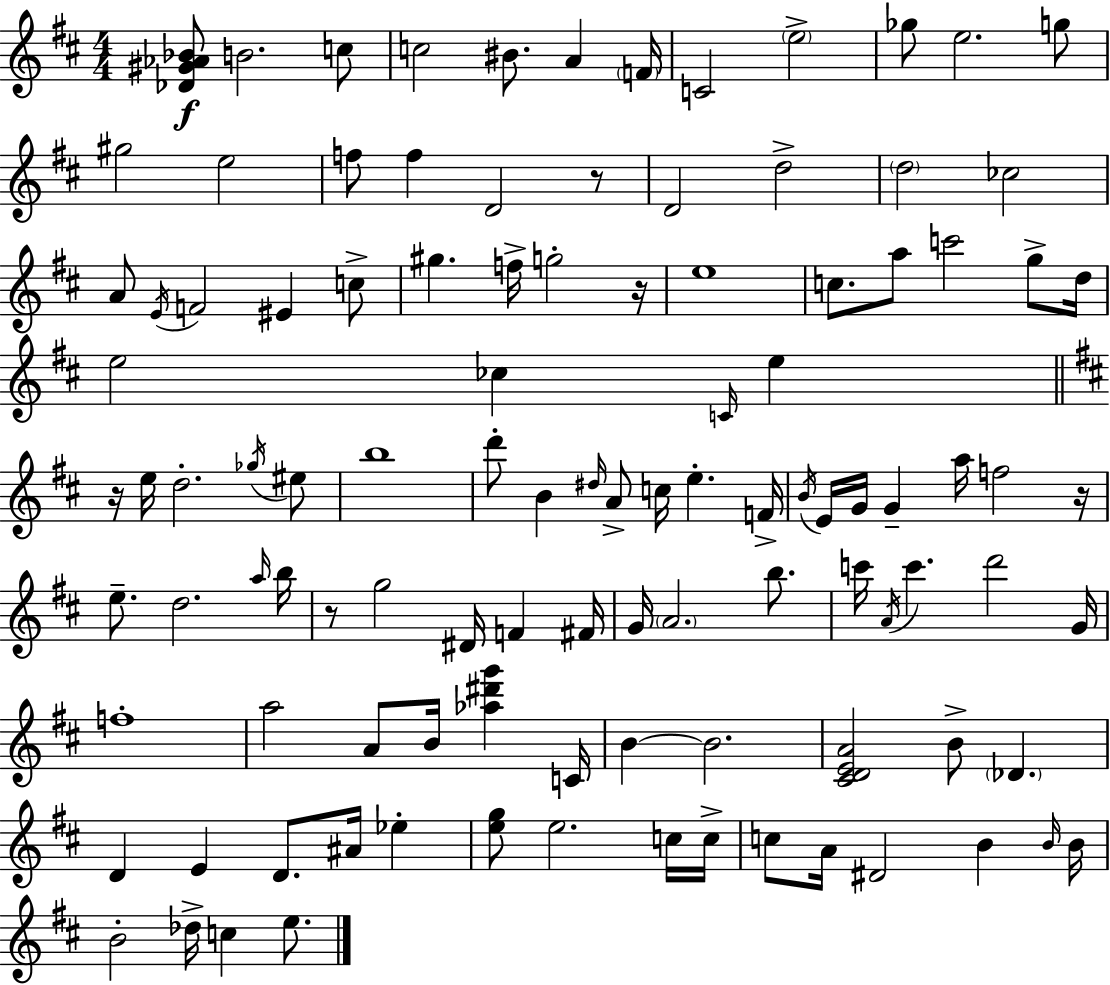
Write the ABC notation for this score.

X:1
T:
M:4/4
L:1/8
K:D
!f![_D^G_A_B] =B6 =c | =c4 ^B3/2 A2 =F/2 | =C4 !accent!e4 | _g e6 =g |
^g4 e4 | =f =f2 D4 z | D4 !accent!d4 | d4 _c4 |
A {/E/2} =F4 ^E2 !accent!=c | ^g3 !accent!=f/2 .=g4 z/2 | e8 | =c3/2 a =c'4 !accent!g d/2 |
e4 _c2 {=C/2} e2 ||
K:D
z/2 e/2 .d6 {/_g/2} ^e | b8 | .d' B2 {^d/2} !accent!A =c/2 .e3 !accent!=F/2 | {/B/2} E/2 G/2 !tenuto!G2 a/2 =f4 z/2 |
!tenuto!e3/2 d6 {a/2} b/2 | z g4 ^D/2 =F2 ^F/2 | G/2 A6 b3/2 | =c'/2 {/A/2} =c'3 d'4 G/2 |
.=f8 | a4 A B/2 [_a^d'g']2 =C/2 | B2- B6 | [CDEA]4 !accent!B _D3 |
D2 E2 D3/2 ^A/2 ._e2 | [eg] e6 =c/2 !accent!=c/2 | =c A/2 ^D4 B2 {B/2} B/2 | .B4 !accent!_d/2 =c2 e3/2 |]